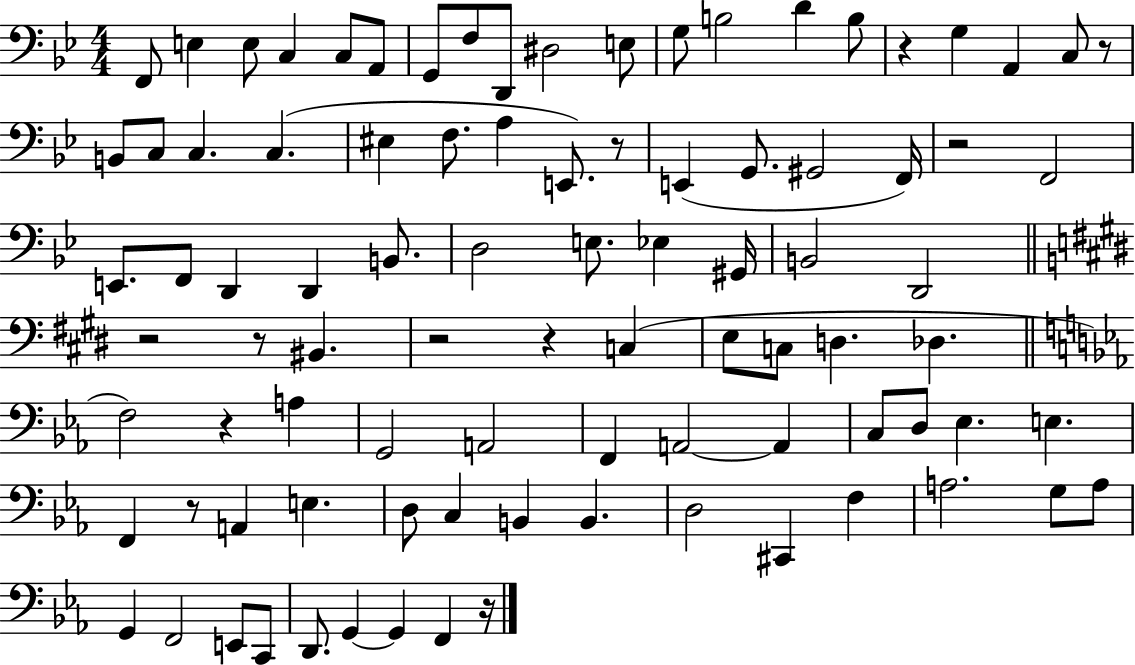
F2/e E3/q E3/e C3/q C3/e A2/e G2/e F3/e D2/e D#3/h E3/e G3/e B3/h D4/q B3/e R/q G3/q A2/q C3/e R/e B2/e C3/e C3/q. C3/q. E#3/q F3/e. A3/q E2/e. R/e E2/q G2/e. G#2/h F2/s R/h F2/h E2/e. F2/e D2/q D2/q B2/e. D3/h E3/e. Eb3/q G#2/s B2/h D2/h R/h R/e B#2/q. R/h R/q C3/q E3/e C3/e D3/q. Db3/q. F3/h R/q A3/q G2/h A2/h F2/q A2/h A2/q C3/e D3/e Eb3/q. E3/q. F2/q R/e A2/q E3/q. D3/e C3/q B2/q B2/q. D3/h C#2/q F3/q A3/h. G3/e A3/e G2/q F2/h E2/e C2/e D2/e. G2/q G2/q F2/q R/s